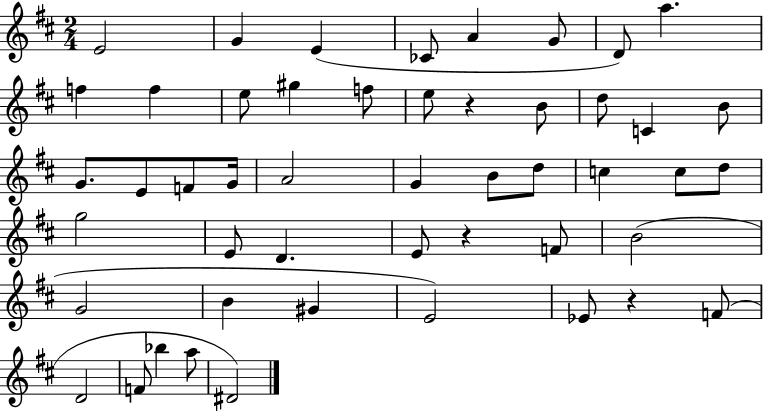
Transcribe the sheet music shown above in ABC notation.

X:1
T:
M:2/4
L:1/8
K:D
E4 | G2 (E2 | _C A2 G | D) a3 |
=f2 =f2 | e ^g2 =f | e z2 B | d =C2 B |
G3/2 E =F G/2 | A4 | G2 B d | =c2 =c d |
g4 | E D3 | E z2 =F | (B4 |
G4 | B2 ^G2 | E4) | _E z2 (=F |
D4 | =F _b2 a | ^D4) |]